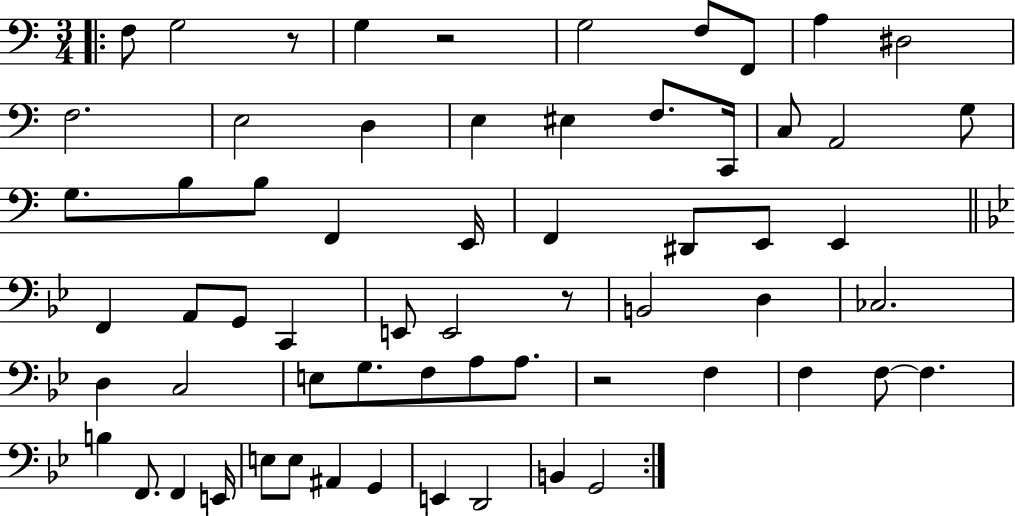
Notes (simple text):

F3/e G3/h R/e G3/q R/h G3/h F3/e F2/e A3/q D#3/h F3/h. E3/h D3/q E3/q E#3/q F3/e. C2/s C3/e A2/h G3/e G3/e. B3/e B3/e F2/q E2/s F2/q D#2/e E2/e E2/q F2/q A2/e G2/e C2/q E2/e E2/h R/e B2/h D3/q Cb3/h. D3/q C3/h E3/e G3/e. F3/e A3/e A3/e. R/h F3/q F3/q F3/e F3/q. B3/q F2/e. F2/q E2/s E3/e E3/e A#2/q G2/q E2/q D2/h B2/q G2/h